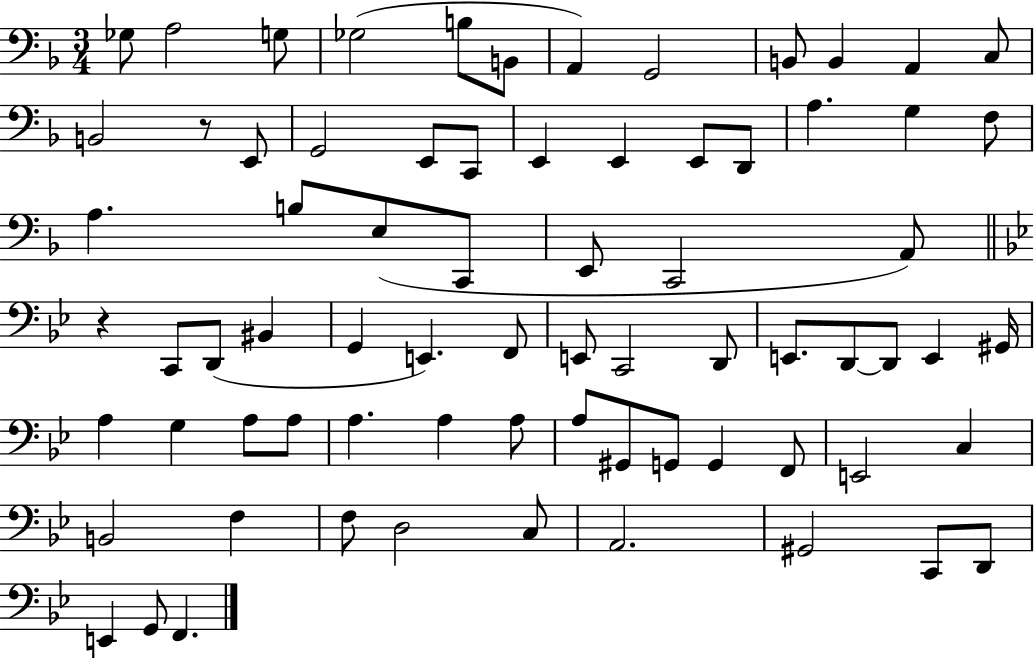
Gb3/e A3/h G3/e Gb3/h B3/e B2/e A2/q G2/h B2/e B2/q A2/q C3/e B2/h R/e E2/e G2/h E2/e C2/e E2/q E2/q E2/e D2/e A3/q. G3/q F3/e A3/q. B3/e E3/e C2/e E2/e C2/h A2/e R/q C2/e D2/e B#2/q G2/q E2/q. F2/e E2/e C2/h D2/e E2/e. D2/e D2/e E2/q G#2/s A3/q G3/q A3/e A3/e A3/q. A3/q A3/e A3/e G#2/e G2/e G2/q F2/e E2/h C3/q B2/h F3/q F3/e D3/h C3/e A2/h. G#2/h C2/e D2/e E2/q G2/e F2/q.